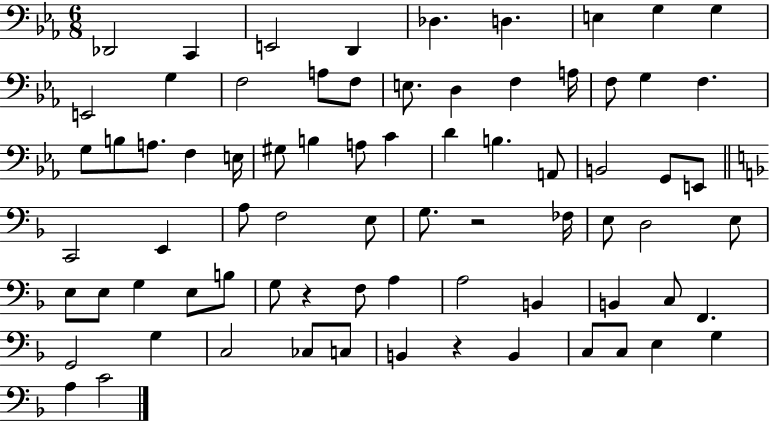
Db2/h C2/q E2/h D2/q Db3/q. D3/q. E3/q G3/q G3/q E2/h G3/q F3/h A3/e F3/e E3/e. D3/q F3/q A3/s F3/e G3/q F3/q. G3/e B3/e A3/e. F3/q E3/s G#3/e B3/q A3/e C4/q D4/q B3/q. A2/e B2/h G2/e E2/e C2/h E2/q A3/e F3/h E3/e G3/e. R/h Fb3/s E3/e D3/h E3/e E3/e E3/e G3/q E3/e B3/e G3/e R/q F3/e A3/q A3/h B2/q B2/q C3/e F2/q. G2/h G3/q C3/h Cb3/e C3/e B2/q R/q B2/q C3/e C3/e E3/q G3/q A3/q C4/h